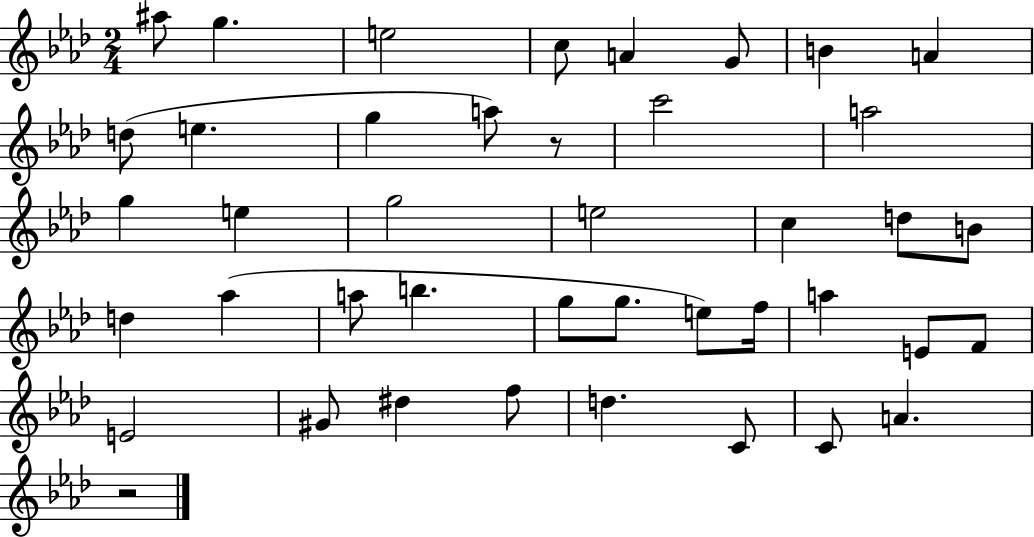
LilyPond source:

{
  \clef treble
  \numericTimeSignature
  \time 2/4
  \key aes \major
  ais''8 g''4. | e''2 | c''8 a'4 g'8 | b'4 a'4 | \break d''8( e''4. | g''4 a''8) r8 | c'''2 | a''2 | \break g''4 e''4 | g''2 | e''2 | c''4 d''8 b'8 | \break d''4 aes''4( | a''8 b''4. | g''8 g''8. e''8) f''16 | a''4 e'8 f'8 | \break e'2 | gis'8 dis''4 f''8 | d''4. c'8 | c'8 a'4. | \break r2 | \bar "|."
}